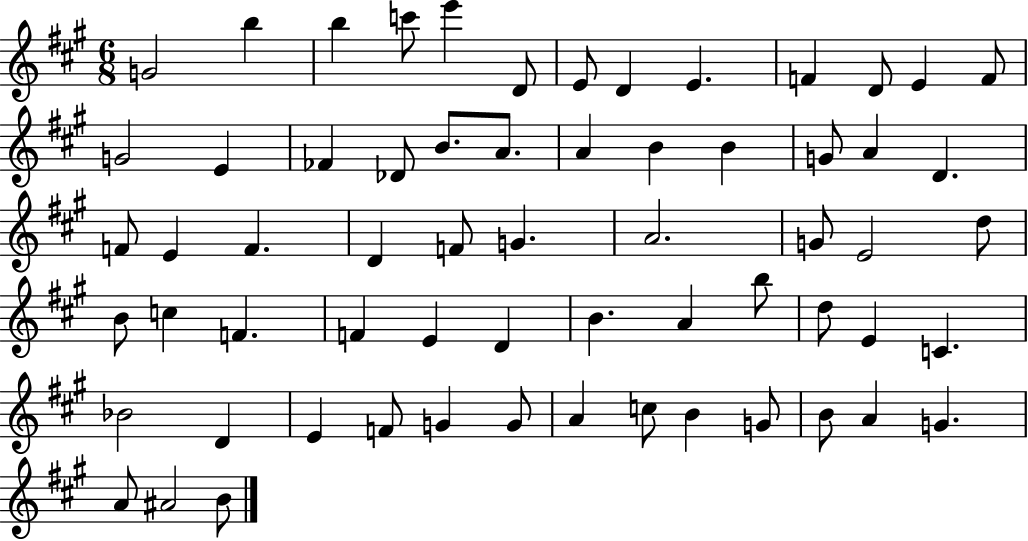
{
  \clef treble
  \numericTimeSignature
  \time 6/8
  \key a \major
  g'2 b''4 | b''4 c'''8 e'''4 d'8 | e'8 d'4 e'4. | f'4 d'8 e'4 f'8 | \break g'2 e'4 | fes'4 des'8 b'8. a'8. | a'4 b'4 b'4 | g'8 a'4 d'4. | \break f'8 e'4 f'4. | d'4 f'8 g'4. | a'2. | g'8 e'2 d''8 | \break b'8 c''4 f'4. | f'4 e'4 d'4 | b'4. a'4 b''8 | d''8 e'4 c'4. | \break bes'2 d'4 | e'4 f'8 g'4 g'8 | a'4 c''8 b'4 g'8 | b'8 a'4 g'4. | \break a'8 ais'2 b'8 | \bar "|."
}